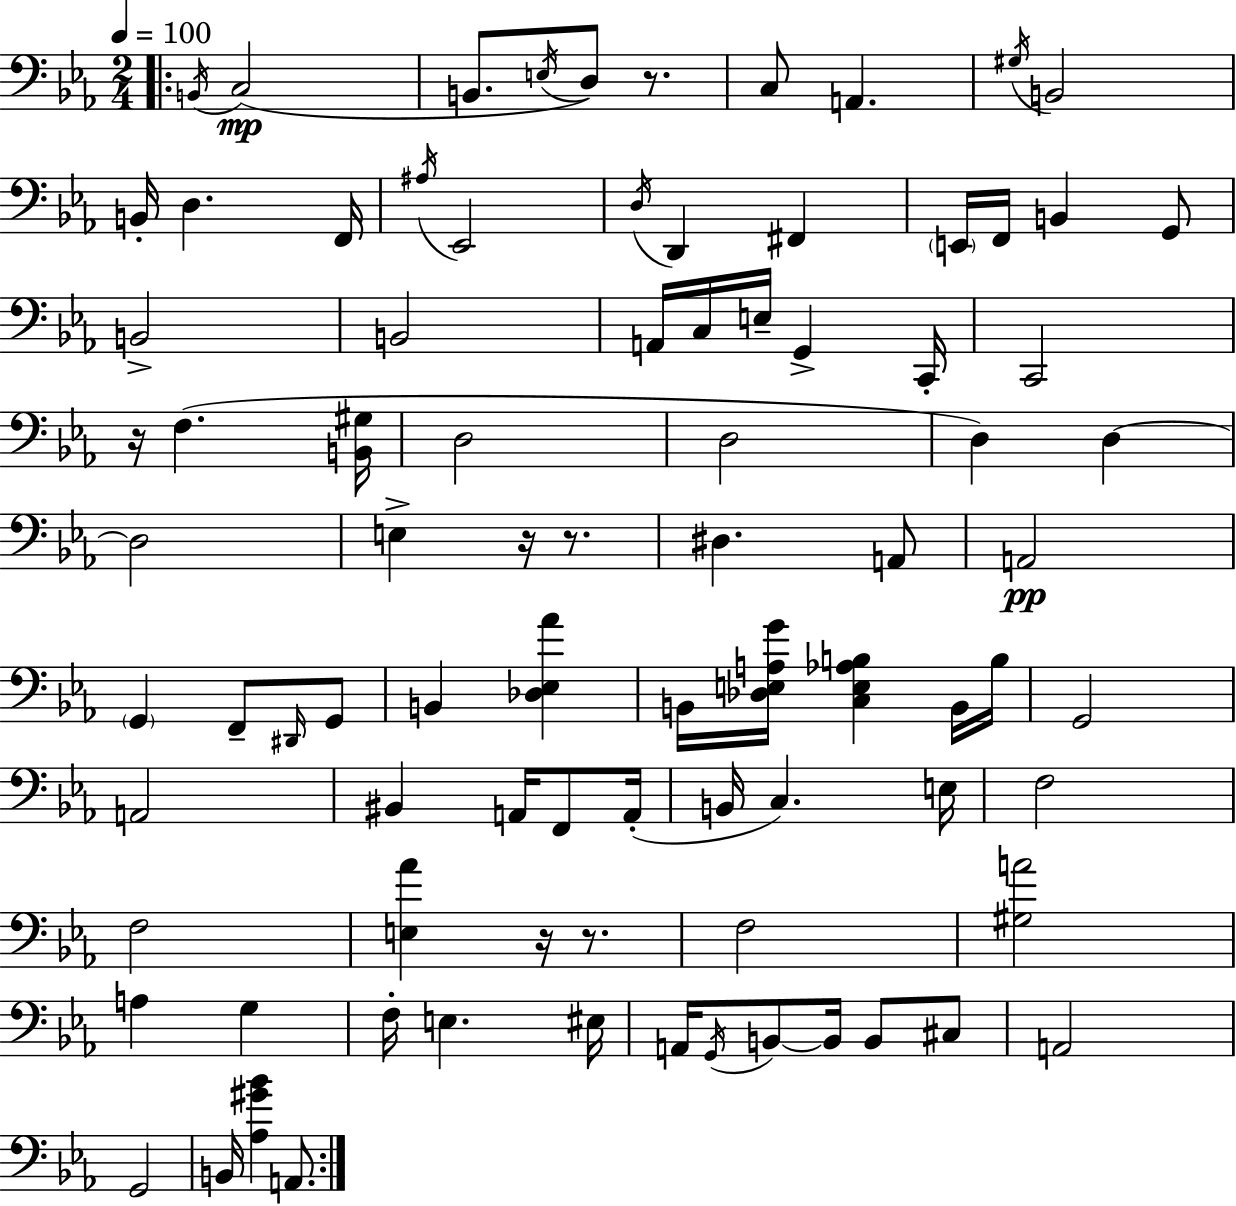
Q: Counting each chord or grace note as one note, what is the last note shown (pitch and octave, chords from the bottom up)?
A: A2